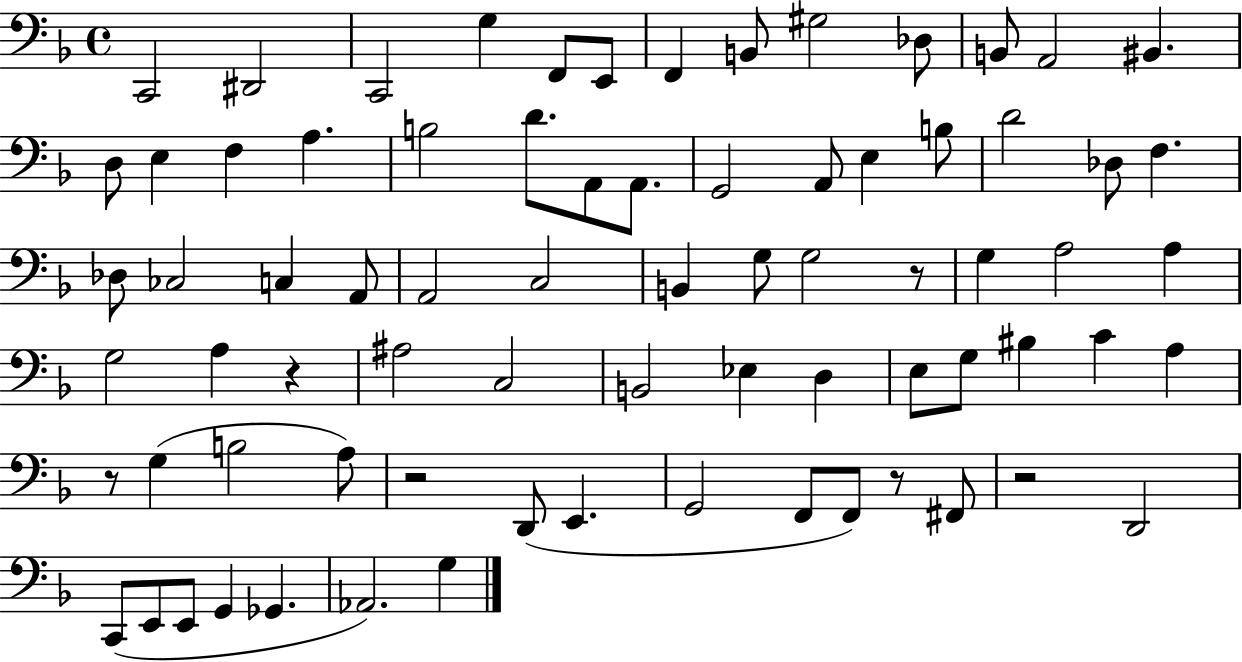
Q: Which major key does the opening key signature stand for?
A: F major